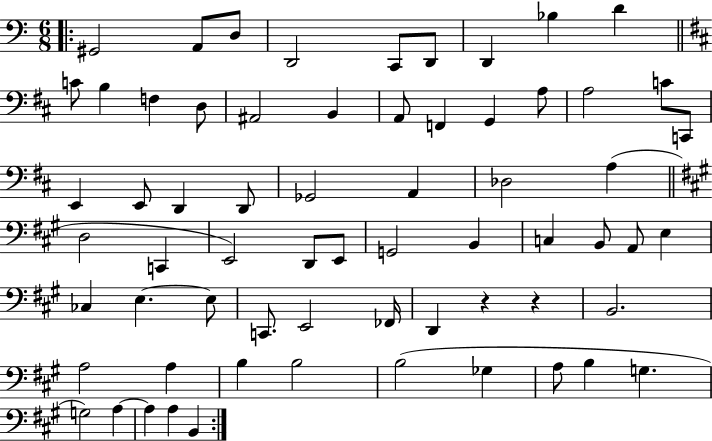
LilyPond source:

{
  \clef bass
  \numericTimeSignature
  \time 6/8
  \key c \major
  \repeat volta 2 { \bar ".|:" gis,2 a,8 d8 | d,2 c,8 d,8 | d,4 bes4 d'4 | \bar "||" \break \key b \minor c'8 b4 f4 d8 | ais,2 b,4 | a,8 f,4 g,4 a8 | a2 c'8 c,8 | \break e,4 e,8 d,4 d,8 | ges,2 a,4 | des2 a4( | \bar "||" \break \key a \major d2 c,4 | e,2) d,8 e,8 | g,2 b,4 | c4 b,8 a,8 e4 | \break ces4 e4.~ e8 | c,8. e,2 fes,16 | d,4 r4 r4 | b,2. | \break a2 a4 | b4 b2 | b2( ges4 | a8 b4 g4. | \break g2) a4~ | a4 a4 b,4 | }
}